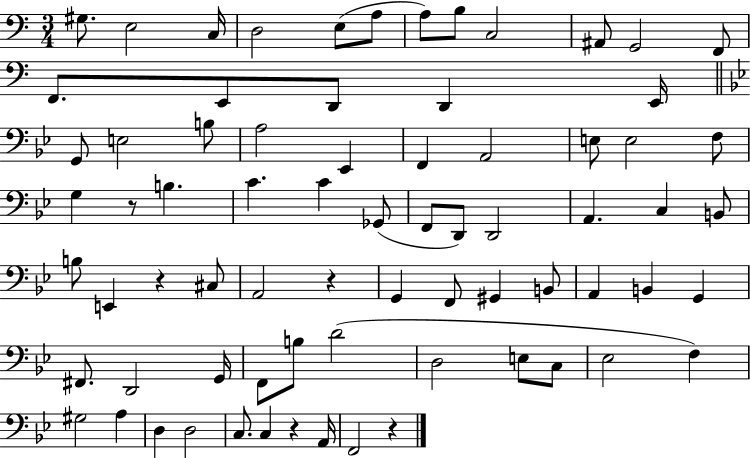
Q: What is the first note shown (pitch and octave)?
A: G#3